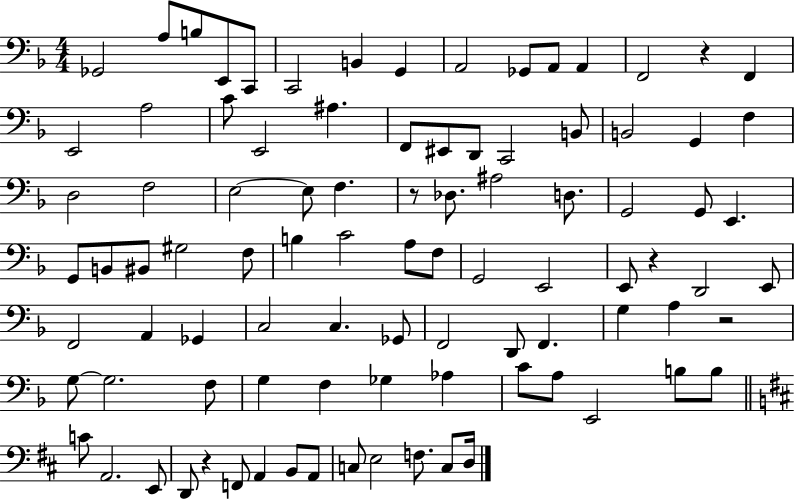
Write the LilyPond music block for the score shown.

{
  \clef bass
  \numericTimeSignature
  \time 4/4
  \key f \major
  ges,2 a8 b8 e,8 c,8 | c,2 b,4 g,4 | a,2 ges,8 a,8 a,4 | f,2 r4 f,4 | \break e,2 a2 | c'8 e,2 ais4. | f,8 eis,8 d,8 c,2 b,8 | b,2 g,4 f4 | \break d2 f2 | e2~ e8 f4. | r8 des8. ais2 d8. | g,2 g,8 e,4. | \break g,8 b,8 bis,8 gis2 f8 | b4 c'2 a8 f8 | g,2 e,2 | e,8 r4 d,2 e,8 | \break f,2 a,4 ges,4 | c2 c4. ges,8 | f,2 d,8 f,4. | g4 a4 r2 | \break g8~ g2. f8 | g4 f4 ges4 aes4 | c'8 a8 e,2 b8 b8 | \bar "||" \break \key d \major c'8 a,2. e,8 | d,8 r4 f,8 a,4 b,8 a,8 | c8 e2 f8. c8 d16 | \bar "|."
}